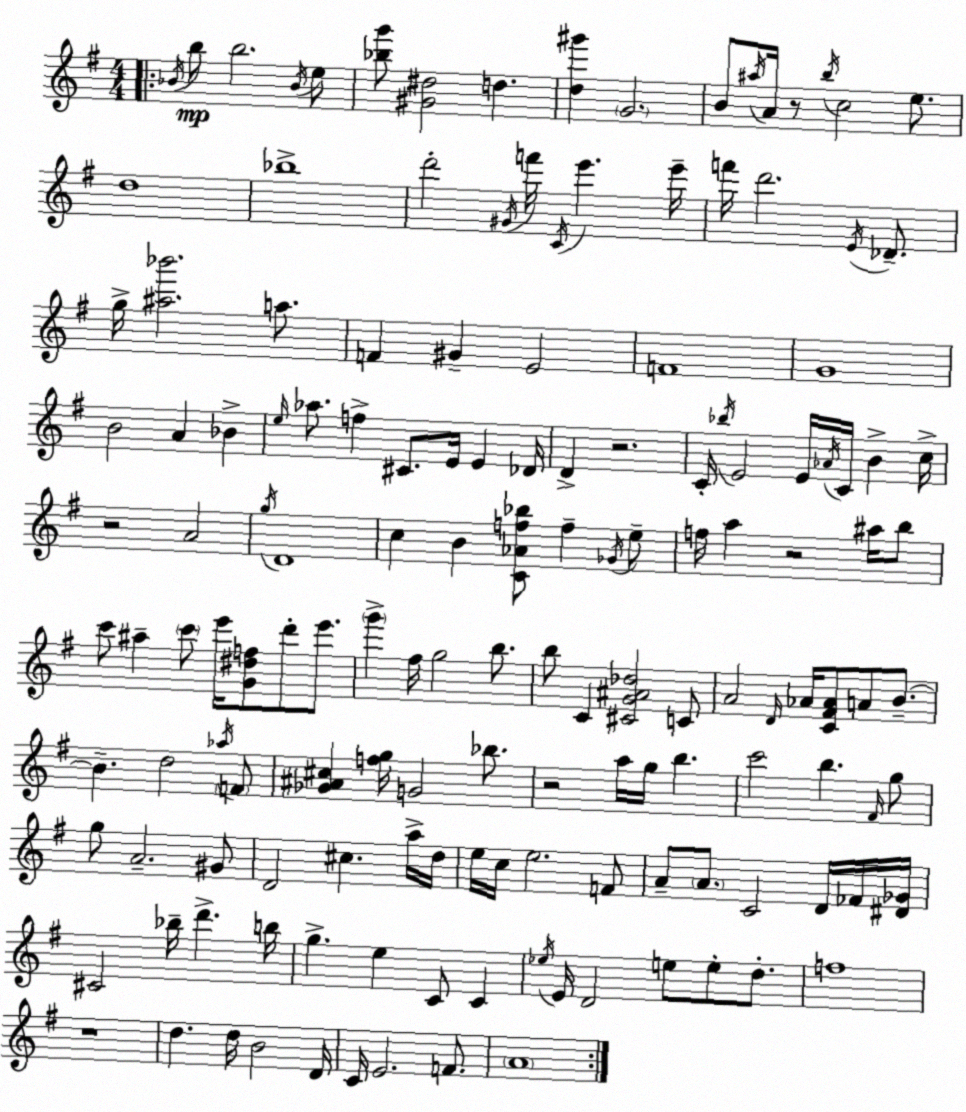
X:1
T:
M:4/4
L:1/8
K:G
|: {/_B/2} !mp!=b =b6 {/_B/2} e | [_bg'] [^G^d]4 =d3 | [d^g']2 =G6 | B {/^a/2} =A/2 z {/b/2} c4 e3/2 |
d8 | !accent!_b8 | .d'4 {/^G/2} =f'/2 {/C/2} e'3 !tenuto!e'/2 | =f'/2 d'6 {/E/2} !tenuto!_D3/2 |
!accent!g/2 [^a_b']6 =a3/2 | =F2 !tenuto!^G2 E4 | =F8 | G8 |
B4 A2 !accent!_B2 | {e/2} _a3/2 !accent!=f2 ^C3/2 E/2 E2 _D/2 | !accent!D2 z6 | .C/2 {/_b/2} E4 E/2 {/_A/2} C/2 !accent!=B2 !accent!c/2 |
z4 A4 | {/g/2} D8 | c2 B2 [C_A=f_b] !tenuto!=f2 {/_G/2} !tenuto!e | =f/2 a2 z4 ^a/2 b |
c' !tenuto!^a2 c' e'/2 [G^d=f] .=d' e'3/2 | !accent!g'2 f/2 g4 b3/2 | b C2 [^CG^A_d]4 =C | A4 {D/2} _A/2 [CF_A] =A !tenuto!B3/2- |
!tenuto!B3 d4 {/_a/2} =F | [_G^A^c]2 [=f=g]/2 =G4 _b3/2 | z4 a/2 g/2 b3 | c'4 b3 {F/2} g |
g !tenuto!A6 ^G | D4 ^c3 !accent!a/2 d/2 | e/2 c/2 e6 =F | !tenuto!A A3/2 C4 D/2 _F/2 [^D_G]/2 |
^C4 !tenuto!_b/2 !accent!d'3 =b/2 | !accent!g3 e2 C C2 | {/_e/2} =E/2 D4 =e .=e .d3/2 | =f8 |
z8 | d3 d/2 B4 D/2 | C/2 E6 =F3/2 | A8 :|